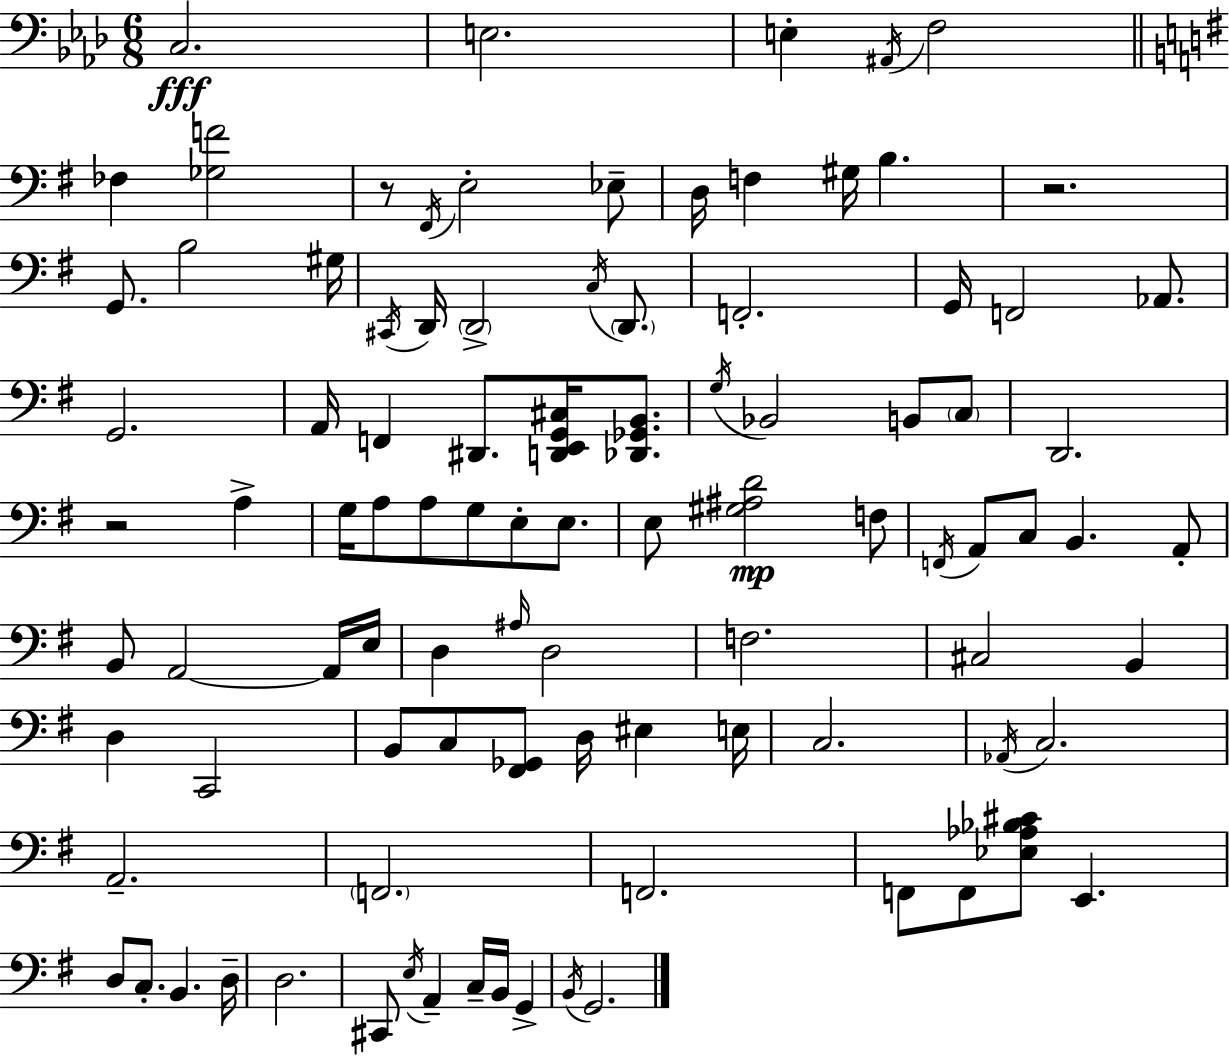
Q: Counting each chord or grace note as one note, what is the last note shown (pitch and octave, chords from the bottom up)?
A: G2